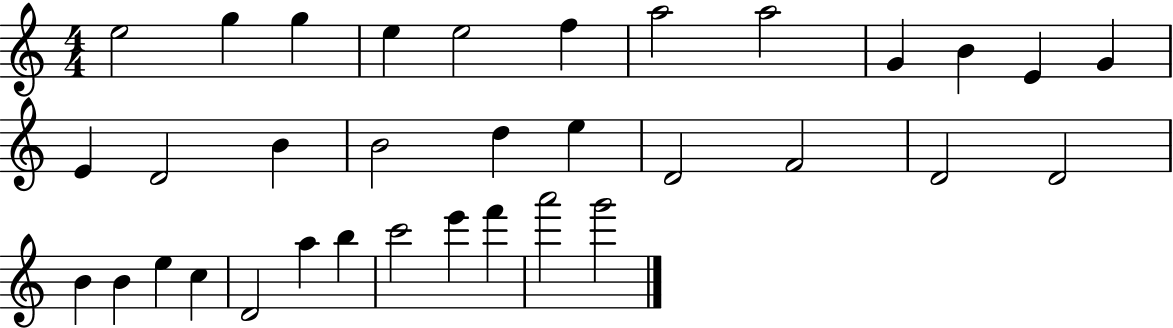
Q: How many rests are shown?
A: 0